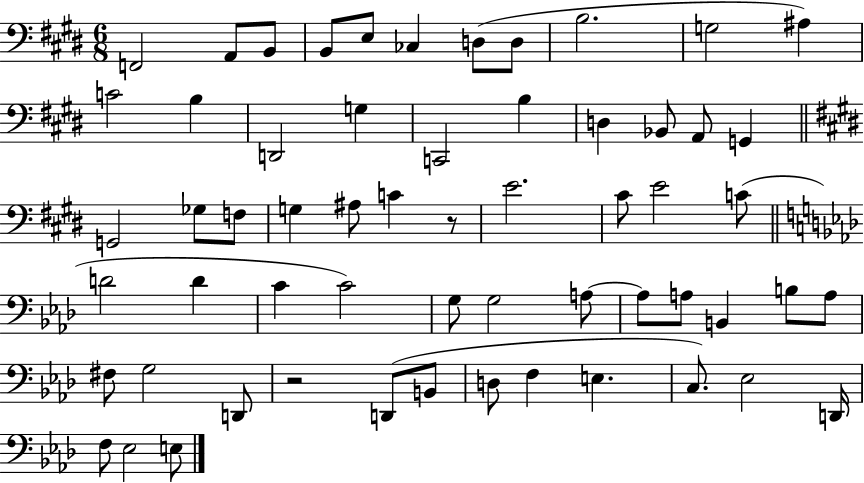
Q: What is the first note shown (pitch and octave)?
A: F2